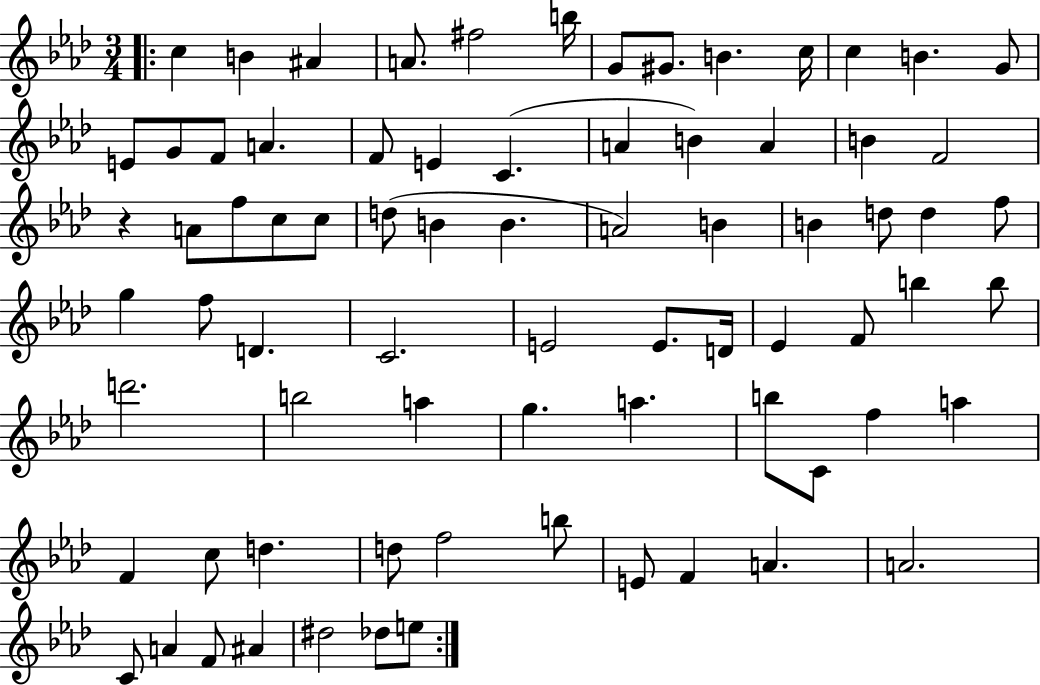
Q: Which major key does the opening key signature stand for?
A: Ab major